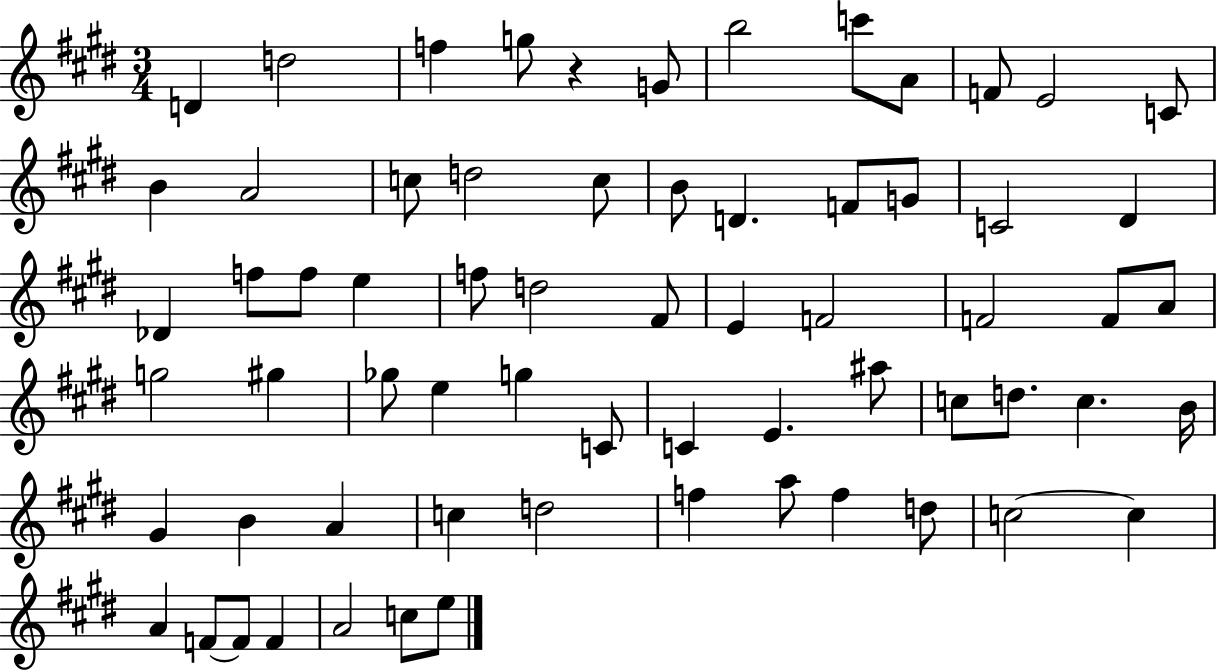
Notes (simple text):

D4/q D5/h F5/q G5/e R/q G4/e B5/h C6/e A4/e F4/e E4/h C4/e B4/q A4/h C5/e D5/h C5/e B4/e D4/q. F4/e G4/e C4/h D#4/q Db4/q F5/e F5/e E5/q F5/e D5/h F#4/e E4/q F4/h F4/h F4/e A4/e G5/h G#5/q Gb5/e E5/q G5/q C4/e C4/q E4/q. A#5/e C5/e D5/e. C5/q. B4/s G#4/q B4/q A4/q C5/q D5/h F5/q A5/e F5/q D5/e C5/h C5/q A4/q F4/e F4/e F4/q A4/h C5/e E5/e